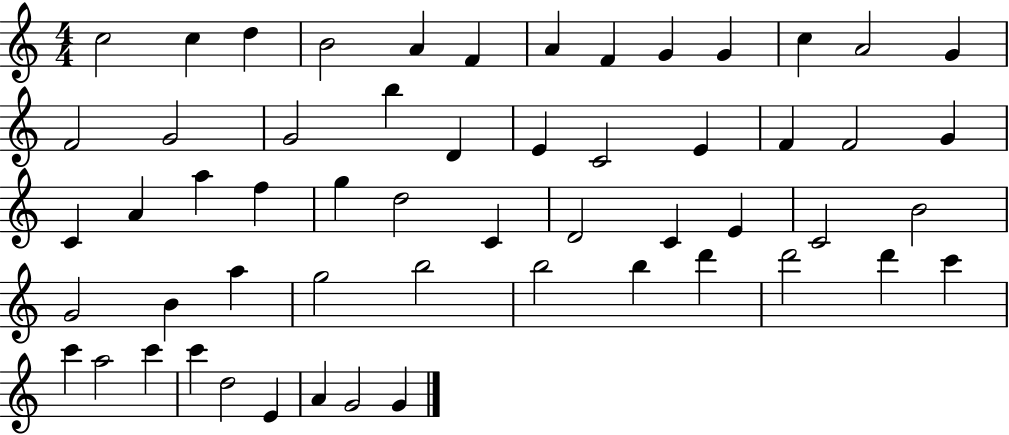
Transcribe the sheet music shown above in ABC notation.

X:1
T:
M:4/4
L:1/8
K:C
c4 c2 d2 | B4 A2 F2 | A2 F2 G2 G2 | c2 A4 G2 |
F4 G4 | G4 b2 D2 | E2 C4 E2 | F2 F4 G2 |
C2 A2 a2 f2 | g2 d4 C2 | D4 C2 E2 | C4 B4 |
G4 B2 a2 | g4 b4 | b4 b2 d'2 | d'4 d'2 c'2 |
c'2 a4 c'2 | c'2 d4 E2 | A2 G4 G2 |]